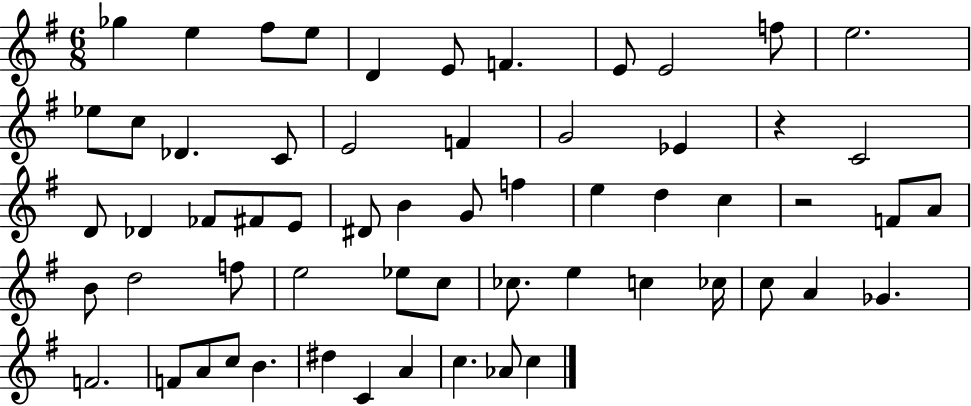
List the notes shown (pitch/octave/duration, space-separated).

Gb5/q E5/q F#5/e E5/e D4/q E4/e F4/q. E4/e E4/h F5/e E5/h. Eb5/e C5/e Db4/q. C4/e E4/h F4/q G4/h Eb4/q R/q C4/h D4/e Db4/q Fb4/e F#4/e E4/e D#4/e B4/q G4/e F5/q E5/q D5/q C5/q R/h F4/e A4/e B4/e D5/h F5/e E5/h Eb5/e C5/e Cb5/e. E5/q C5/q Cb5/s C5/e A4/q Gb4/q. F4/h. F4/e A4/e C5/e B4/q. D#5/q C4/q A4/q C5/q. Ab4/e C5/q